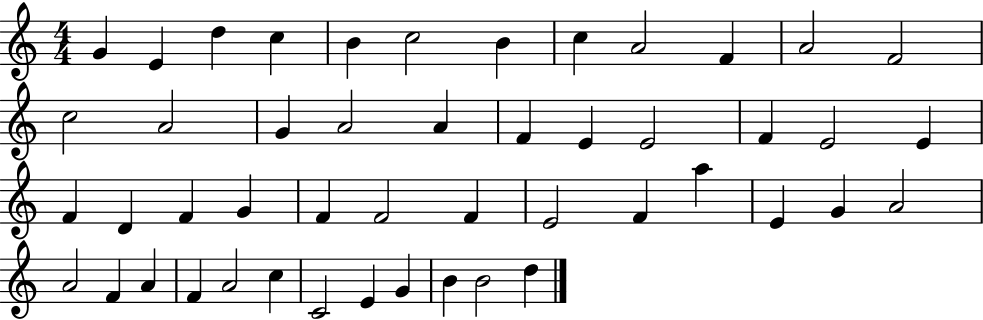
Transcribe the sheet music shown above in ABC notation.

X:1
T:
M:4/4
L:1/8
K:C
G2 E2 d2 c2 | B2 c4 B2 | c2 A4 F2 | A4 F4 |
c4 A4 | G2 A4 A2 | F2 E2 E4 | F2 E4 E2 |
F2 D2 F2 G2 | F2 F4 F2 | E4 F2 a2 | E2 G2 A4 |
A4 F2 A2 | F2 A4 c2 | C4 E2 G2 | B2 B4 d2 |]